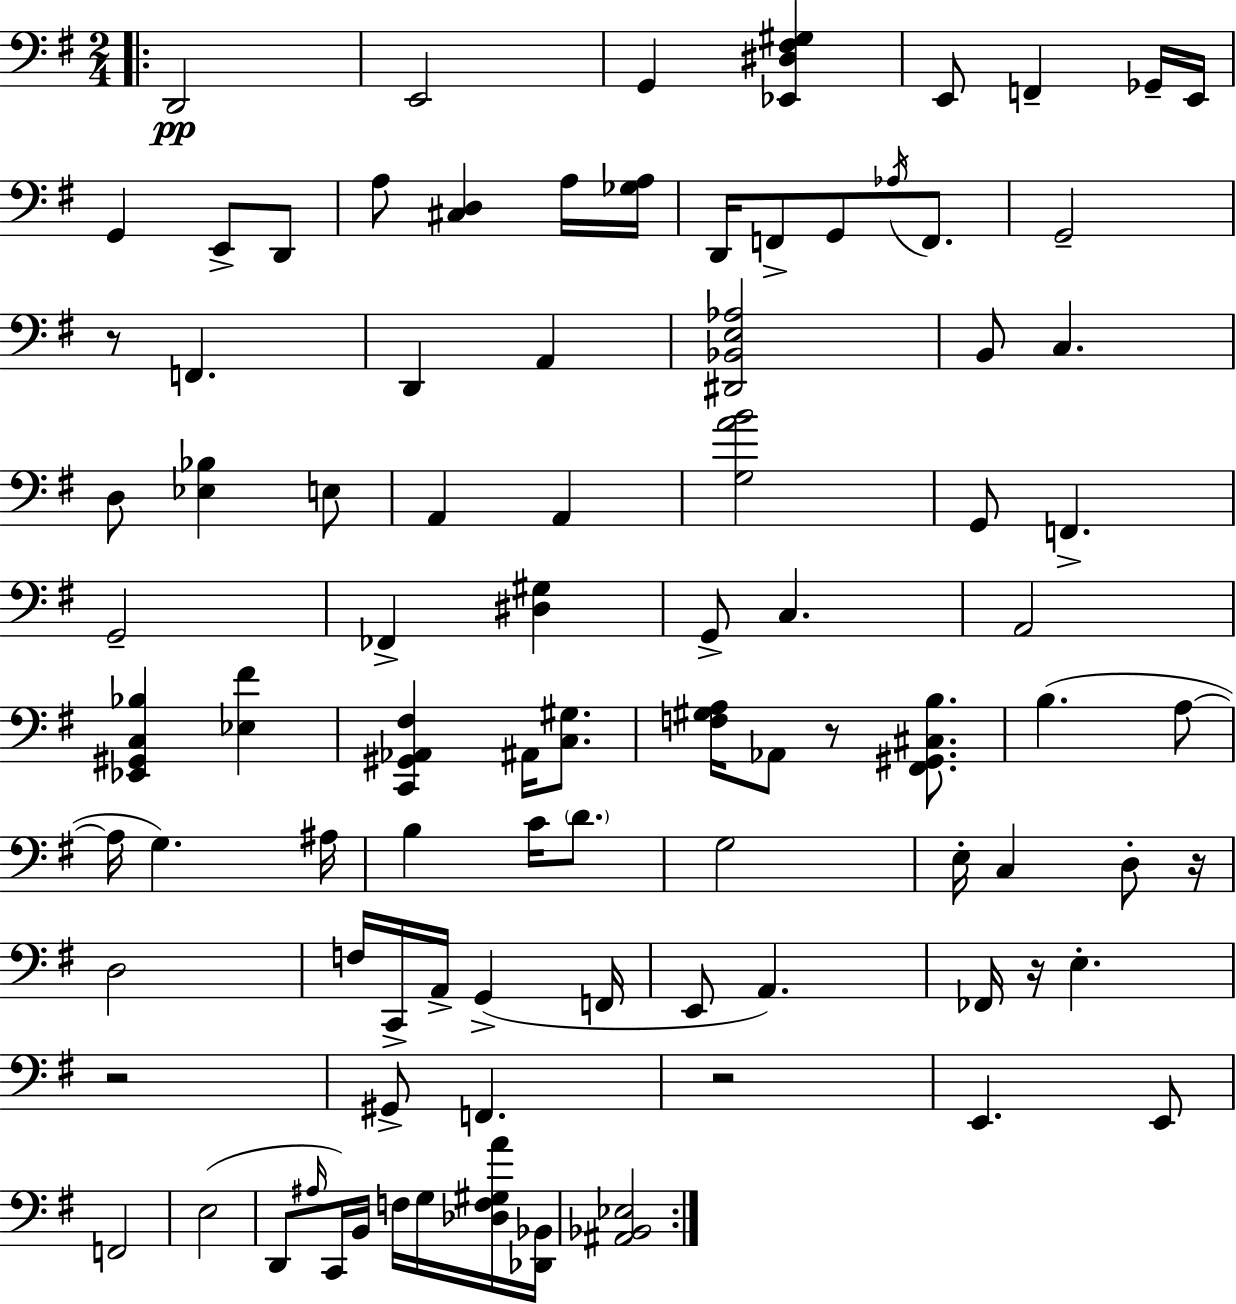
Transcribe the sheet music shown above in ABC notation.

X:1
T:
M:2/4
L:1/8
K:Em clef=bass
|: !pp!D,,4 | E,,4 | G,,2 [_E,,^D,F,^G,]2 | E,, !tenuto!=F,,2 !tenuto!_G,,/2 E,,/2 |
G,,2 !accent!E,, D,, | A, [^C,D,]2 A,/2 [_G,A,]/2 | D,,/2 !accent!=F,, G,, {/_A,/2} =F,,3/2 | !tenuto!G,,4 |
z =F,,3 | D,,2 A,,2 | [^D,,_B,,E,_A,]4 | B,, C,3 |
D, [_E,_B,]2 =E, | A,,2 A,,2 | [G,AB]4 | G,, !accent!=F,,3 |
!tenuto!G,,4 | !accent!_F,,2 [^D,^G,]2 | !accent!G,, C,3 | A,,4 |
[_E,,^G,,C,_B,]2 [_E,F]2 | [C,,^G,,_A,,F,]2 ^A,,/2 [C,^G,]3/2 | [=F,^G,A,]/2 _A,, z [^F,,^G,,^C,B,]3/2 | (B,3 A,- |
A,/2 G,3) ^A,/2 | B,2 C/2 D3/2 | G,4 | .E,/2 C,2 .D, z/2 |
D,4 | =F,/2 !accent!C,,/2 !accent!A,,/2 (!accent!G,,2 =F,,/2 | E,, A,,3) | _F,,/2 z/2 .E,3 |
z4 | !accent!^G,, =F,,3 | z4 | E,,3 E,, |
=F,,4 | (E,4 | D,, {^A,/2} C,,/2) B,,/2 =F,/2 G,/2 [_D,=F,^G,=A]/2 [_D,,_B,,]/2 | [^A,,_B,,_E,]4 :|